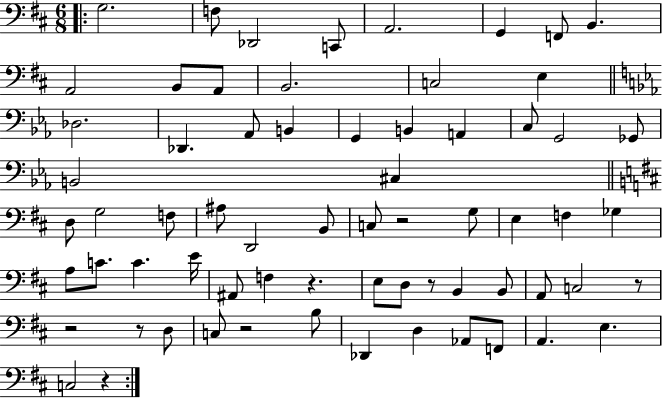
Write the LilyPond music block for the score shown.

{
  \clef bass
  \numericTimeSignature
  \time 6/8
  \key d \major
  \repeat volta 2 { \bar ".|:" g2. | f8 des,2 c,8 | a,2. | g,4 f,8 b,4. | \break a,2 b,8 a,8 | b,2. | c2 e4 | \bar "||" \break \key ees \major des2. | des,4. aes,8 b,4 | g,4 b,4 a,4 | c8 g,2 ges,8 | \break b,2 cis4 | \bar "||" \break \key b \minor d8 g2 f8 | ais8 d,2 b,8 | c8 r2 g8 | e4 f4 ges4 | \break a8 c'8. c'4. e'16 | ais,8 f4 r4. | e8 d8 r8 b,4 b,8 | a,8 c2 r8 | \break r2 r8 d8 | c8 r2 b8 | des,4 d4 aes,8 f,8 | a,4. e4. | \break c2 r4 | }
}